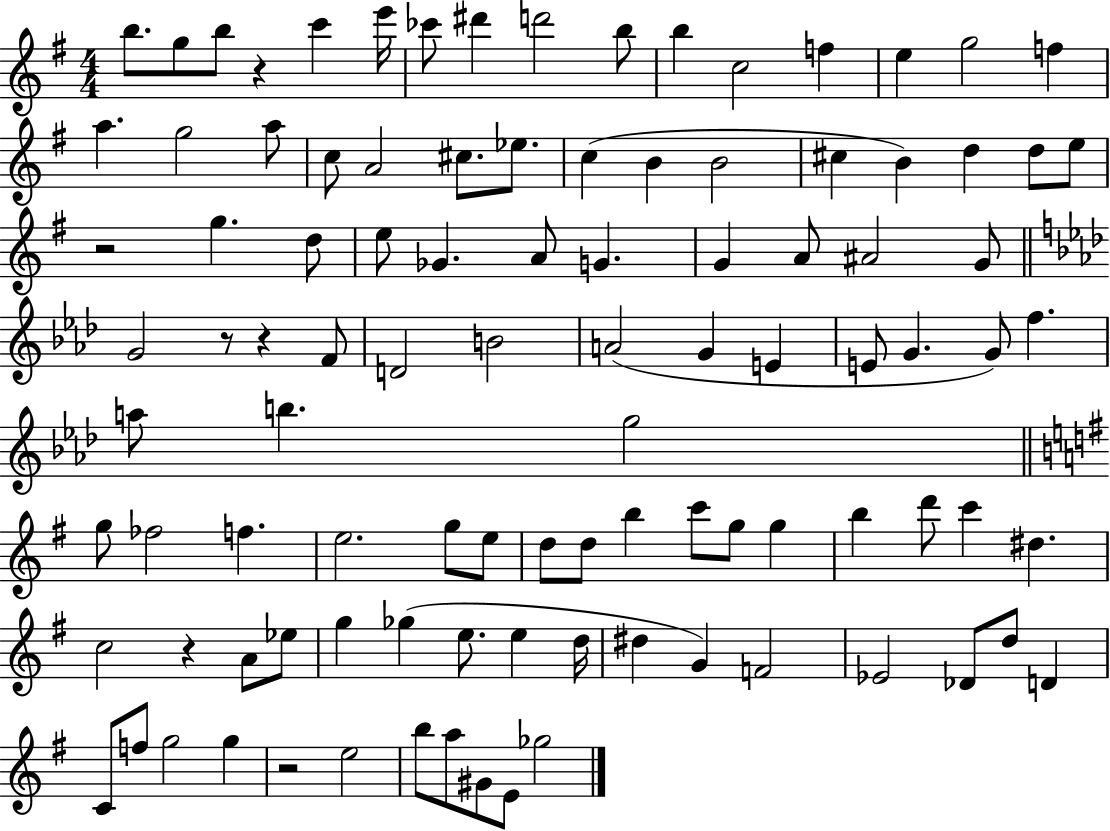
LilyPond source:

{
  \clef treble
  \numericTimeSignature
  \time 4/4
  \key g \major
  b''8. g''8 b''8 r4 c'''4 e'''16 | ces'''8 dis'''4 d'''2 b''8 | b''4 c''2 f''4 | e''4 g''2 f''4 | \break a''4. g''2 a''8 | c''8 a'2 cis''8. ees''8. | c''4( b'4 b'2 | cis''4 b'4) d''4 d''8 e''8 | \break r2 g''4. d''8 | e''8 ges'4. a'8 g'4. | g'4 a'8 ais'2 g'8 | \bar "||" \break \key f \minor g'2 r8 r4 f'8 | d'2 b'2 | a'2( g'4 e'4 | e'8 g'4. g'8) f''4. | \break a''8 b''4. g''2 | \bar "||" \break \key g \major g''8 fes''2 f''4. | e''2. g''8 e''8 | d''8 d''8 b''4 c'''8 g''8 g''4 | b''4 d'''8 c'''4 dis''4. | \break c''2 r4 a'8 ees''8 | g''4 ges''4( e''8. e''4 d''16 | dis''4 g'4) f'2 | ees'2 des'8 d''8 d'4 | \break c'8 f''8 g''2 g''4 | r2 e''2 | b''8 a''8 gis'8 e'8 ges''2 | \bar "|."
}